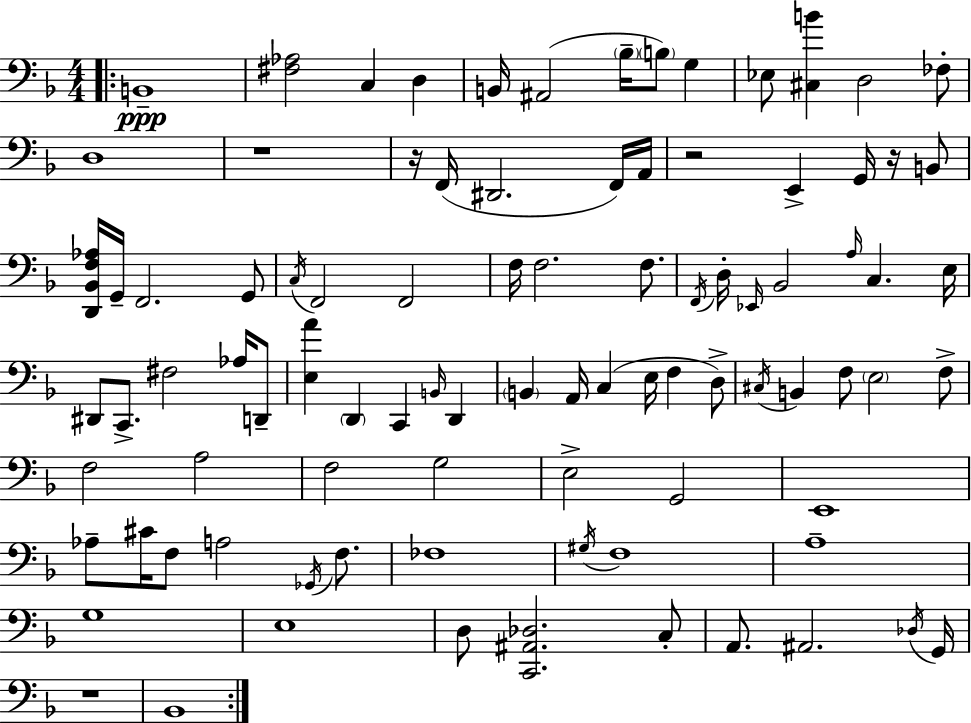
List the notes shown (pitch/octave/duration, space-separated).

B2/w [F#3,Ab3]/h C3/q D3/q B2/s A#2/h Bb3/s B3/e G3/q Eb3/e [C#3,B4]/q D3/h Fb3/e D3/w R/w R/s F2/s D#2/h. F2/s A2/s R/h E2/q G2/s R/s B2/e [D2,Bb2,F3,Ab3]/s G2/s F2/h. G2/e {C3/s} F2/h F2/h F3/s F3/h. F3/e. {F2/s} D3/s {Eb2/s} Bb2/h {A3/s} C3/q. E3/s D#2/e C2/e. F#3/h Ab3/s D2/e [E3,A4]/q D2/q C2/q {B2/s} D2/q B2/q A2/s C3/q E3/s F3/q D3/e {C#3/s} B2/q F3/e E3/h F3/e F3/h A3/h F3/h G3/h E3/h G2/h E2/w Ab3/e C#4/s F3/e A3/h {Gb2/s} F3/e. Fb3/w {G#3/s} F3/w A3/w G3/w E3/w D3/e [C2,A#2,Db3]/h. C3/e A2/e. A#2/h. {Db3/s} G2/s R/w Bb2/w